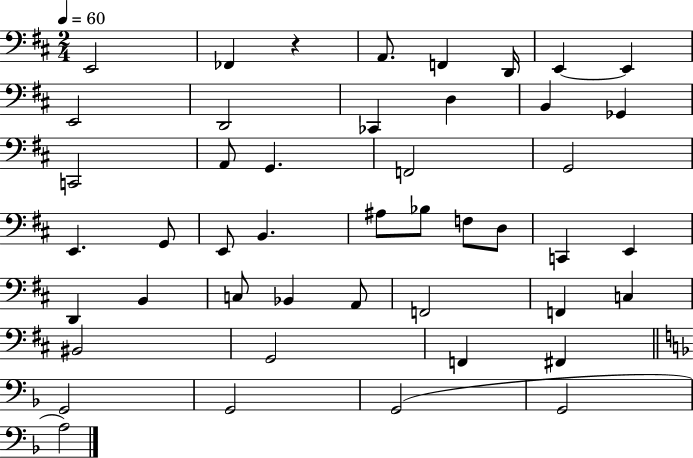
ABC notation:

X:1
T:
M:2/4
L:1/8
Q:1/4=60
K:D clef=bass
E,,4 | _F,,2 z2 | A,,3/2 =F,,2 D,,/2 | E,,2- E,,2 |
E,,4 | D,,4 | _C,,2 D,2 | B,,2 _G,,2 |
=C,,4 | A,, G,,3 | =F,,4 | G,,4 |
E,,3 G,, | E,, B,,3 | ^A, _B, =F, D, | =C,,2 E,,2 |
D,,2 B,,2 | =C, _B,,2 A,, | =F,,4 | =F,,2 =C,2 |
^B,,4 | G,,4 | =F,,2 ^F,,2 ||
K:Dm clef=bass
G,,4 | G,,4 | (G,,4 | G,,4 |
A,4) |]